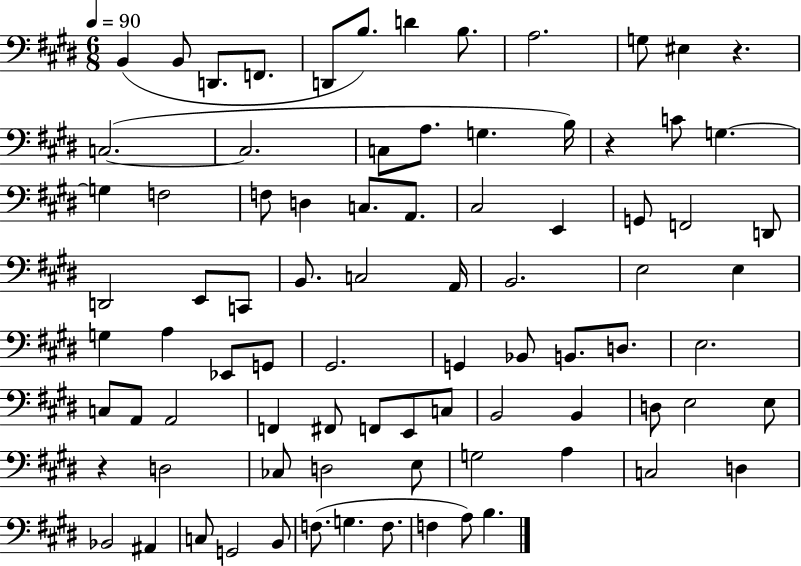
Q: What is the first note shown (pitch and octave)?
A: B2